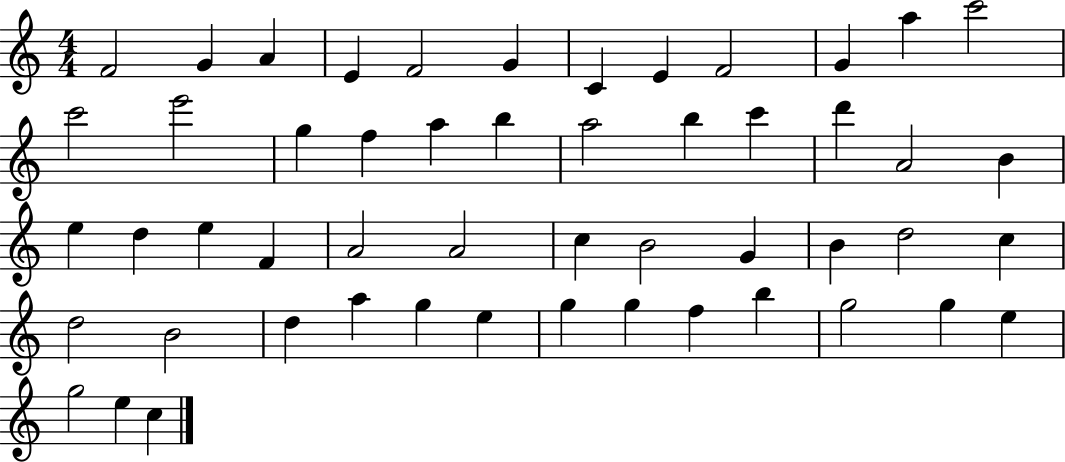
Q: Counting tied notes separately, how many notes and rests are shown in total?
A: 52